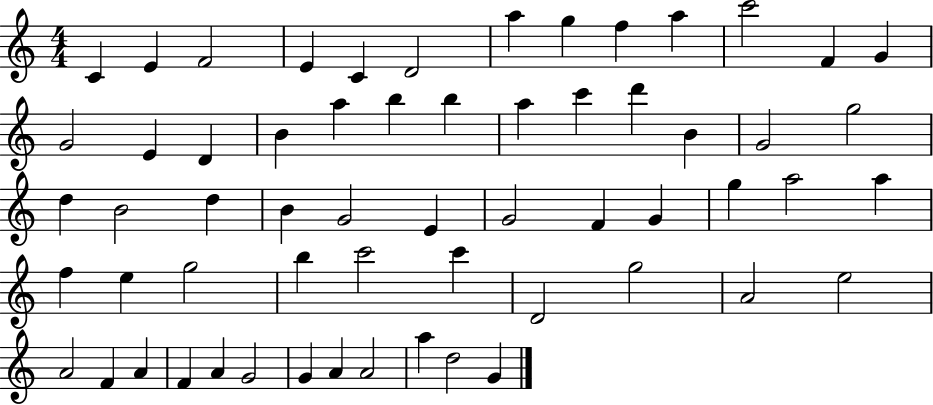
X:1
T:
M:4/4
L:1/8
K:C
C2 E2 F4 | E2 C2 D4 | a2 g2 f2 a2 | c'4 F2 G2 |
G4 E2 D2 | B2 a2 b2 b2 | a2 c'2 d'2 B2 | G4 g4 |
d2 B4 d2 | B2 G4 E2 | G4 F2 G2 | g2 a4 a2 |
f2 e2 g4 | b2 c'4 c'2 | D4 g4 | A4 e4 |
A4 F2 A2 | F2 A2 G4 | G2 A2 A4 | a2 d4 G2 |]